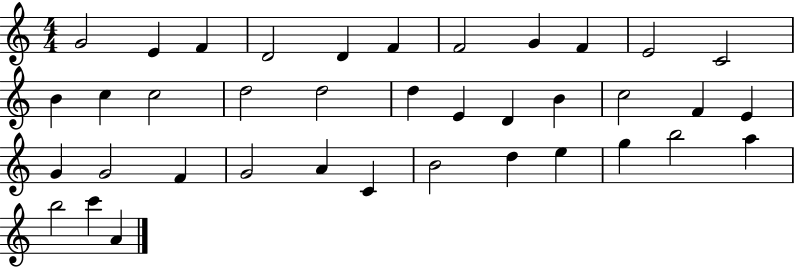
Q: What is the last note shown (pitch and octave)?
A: A4